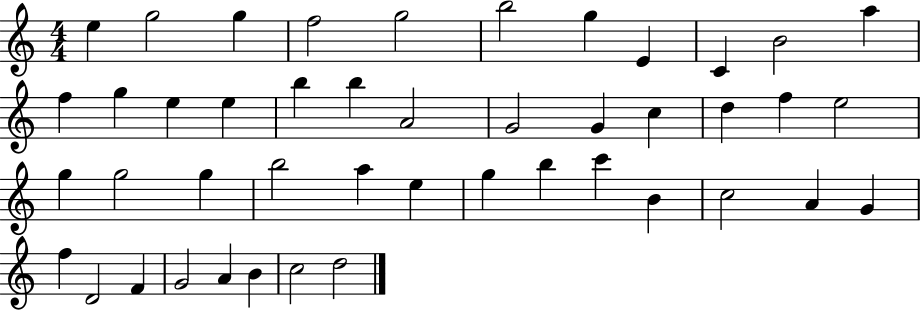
E5/q G5/h G5/q F5/h G5/h B5/h G5/q E4/q C4/q B4/h A5/q F5/q G5/q E5/q E5/q B5/q B5/q A4/h G4/h G4/q C5/q D5/q F5/q E5/h G5/q G5/h G5/q B5/h A5/q E5/q G5/q B5/q C6/q B4/q C5/h A4/q G4/q F5/q D4/h F4/q G4/h A4/q B4/q C5/h D5/h